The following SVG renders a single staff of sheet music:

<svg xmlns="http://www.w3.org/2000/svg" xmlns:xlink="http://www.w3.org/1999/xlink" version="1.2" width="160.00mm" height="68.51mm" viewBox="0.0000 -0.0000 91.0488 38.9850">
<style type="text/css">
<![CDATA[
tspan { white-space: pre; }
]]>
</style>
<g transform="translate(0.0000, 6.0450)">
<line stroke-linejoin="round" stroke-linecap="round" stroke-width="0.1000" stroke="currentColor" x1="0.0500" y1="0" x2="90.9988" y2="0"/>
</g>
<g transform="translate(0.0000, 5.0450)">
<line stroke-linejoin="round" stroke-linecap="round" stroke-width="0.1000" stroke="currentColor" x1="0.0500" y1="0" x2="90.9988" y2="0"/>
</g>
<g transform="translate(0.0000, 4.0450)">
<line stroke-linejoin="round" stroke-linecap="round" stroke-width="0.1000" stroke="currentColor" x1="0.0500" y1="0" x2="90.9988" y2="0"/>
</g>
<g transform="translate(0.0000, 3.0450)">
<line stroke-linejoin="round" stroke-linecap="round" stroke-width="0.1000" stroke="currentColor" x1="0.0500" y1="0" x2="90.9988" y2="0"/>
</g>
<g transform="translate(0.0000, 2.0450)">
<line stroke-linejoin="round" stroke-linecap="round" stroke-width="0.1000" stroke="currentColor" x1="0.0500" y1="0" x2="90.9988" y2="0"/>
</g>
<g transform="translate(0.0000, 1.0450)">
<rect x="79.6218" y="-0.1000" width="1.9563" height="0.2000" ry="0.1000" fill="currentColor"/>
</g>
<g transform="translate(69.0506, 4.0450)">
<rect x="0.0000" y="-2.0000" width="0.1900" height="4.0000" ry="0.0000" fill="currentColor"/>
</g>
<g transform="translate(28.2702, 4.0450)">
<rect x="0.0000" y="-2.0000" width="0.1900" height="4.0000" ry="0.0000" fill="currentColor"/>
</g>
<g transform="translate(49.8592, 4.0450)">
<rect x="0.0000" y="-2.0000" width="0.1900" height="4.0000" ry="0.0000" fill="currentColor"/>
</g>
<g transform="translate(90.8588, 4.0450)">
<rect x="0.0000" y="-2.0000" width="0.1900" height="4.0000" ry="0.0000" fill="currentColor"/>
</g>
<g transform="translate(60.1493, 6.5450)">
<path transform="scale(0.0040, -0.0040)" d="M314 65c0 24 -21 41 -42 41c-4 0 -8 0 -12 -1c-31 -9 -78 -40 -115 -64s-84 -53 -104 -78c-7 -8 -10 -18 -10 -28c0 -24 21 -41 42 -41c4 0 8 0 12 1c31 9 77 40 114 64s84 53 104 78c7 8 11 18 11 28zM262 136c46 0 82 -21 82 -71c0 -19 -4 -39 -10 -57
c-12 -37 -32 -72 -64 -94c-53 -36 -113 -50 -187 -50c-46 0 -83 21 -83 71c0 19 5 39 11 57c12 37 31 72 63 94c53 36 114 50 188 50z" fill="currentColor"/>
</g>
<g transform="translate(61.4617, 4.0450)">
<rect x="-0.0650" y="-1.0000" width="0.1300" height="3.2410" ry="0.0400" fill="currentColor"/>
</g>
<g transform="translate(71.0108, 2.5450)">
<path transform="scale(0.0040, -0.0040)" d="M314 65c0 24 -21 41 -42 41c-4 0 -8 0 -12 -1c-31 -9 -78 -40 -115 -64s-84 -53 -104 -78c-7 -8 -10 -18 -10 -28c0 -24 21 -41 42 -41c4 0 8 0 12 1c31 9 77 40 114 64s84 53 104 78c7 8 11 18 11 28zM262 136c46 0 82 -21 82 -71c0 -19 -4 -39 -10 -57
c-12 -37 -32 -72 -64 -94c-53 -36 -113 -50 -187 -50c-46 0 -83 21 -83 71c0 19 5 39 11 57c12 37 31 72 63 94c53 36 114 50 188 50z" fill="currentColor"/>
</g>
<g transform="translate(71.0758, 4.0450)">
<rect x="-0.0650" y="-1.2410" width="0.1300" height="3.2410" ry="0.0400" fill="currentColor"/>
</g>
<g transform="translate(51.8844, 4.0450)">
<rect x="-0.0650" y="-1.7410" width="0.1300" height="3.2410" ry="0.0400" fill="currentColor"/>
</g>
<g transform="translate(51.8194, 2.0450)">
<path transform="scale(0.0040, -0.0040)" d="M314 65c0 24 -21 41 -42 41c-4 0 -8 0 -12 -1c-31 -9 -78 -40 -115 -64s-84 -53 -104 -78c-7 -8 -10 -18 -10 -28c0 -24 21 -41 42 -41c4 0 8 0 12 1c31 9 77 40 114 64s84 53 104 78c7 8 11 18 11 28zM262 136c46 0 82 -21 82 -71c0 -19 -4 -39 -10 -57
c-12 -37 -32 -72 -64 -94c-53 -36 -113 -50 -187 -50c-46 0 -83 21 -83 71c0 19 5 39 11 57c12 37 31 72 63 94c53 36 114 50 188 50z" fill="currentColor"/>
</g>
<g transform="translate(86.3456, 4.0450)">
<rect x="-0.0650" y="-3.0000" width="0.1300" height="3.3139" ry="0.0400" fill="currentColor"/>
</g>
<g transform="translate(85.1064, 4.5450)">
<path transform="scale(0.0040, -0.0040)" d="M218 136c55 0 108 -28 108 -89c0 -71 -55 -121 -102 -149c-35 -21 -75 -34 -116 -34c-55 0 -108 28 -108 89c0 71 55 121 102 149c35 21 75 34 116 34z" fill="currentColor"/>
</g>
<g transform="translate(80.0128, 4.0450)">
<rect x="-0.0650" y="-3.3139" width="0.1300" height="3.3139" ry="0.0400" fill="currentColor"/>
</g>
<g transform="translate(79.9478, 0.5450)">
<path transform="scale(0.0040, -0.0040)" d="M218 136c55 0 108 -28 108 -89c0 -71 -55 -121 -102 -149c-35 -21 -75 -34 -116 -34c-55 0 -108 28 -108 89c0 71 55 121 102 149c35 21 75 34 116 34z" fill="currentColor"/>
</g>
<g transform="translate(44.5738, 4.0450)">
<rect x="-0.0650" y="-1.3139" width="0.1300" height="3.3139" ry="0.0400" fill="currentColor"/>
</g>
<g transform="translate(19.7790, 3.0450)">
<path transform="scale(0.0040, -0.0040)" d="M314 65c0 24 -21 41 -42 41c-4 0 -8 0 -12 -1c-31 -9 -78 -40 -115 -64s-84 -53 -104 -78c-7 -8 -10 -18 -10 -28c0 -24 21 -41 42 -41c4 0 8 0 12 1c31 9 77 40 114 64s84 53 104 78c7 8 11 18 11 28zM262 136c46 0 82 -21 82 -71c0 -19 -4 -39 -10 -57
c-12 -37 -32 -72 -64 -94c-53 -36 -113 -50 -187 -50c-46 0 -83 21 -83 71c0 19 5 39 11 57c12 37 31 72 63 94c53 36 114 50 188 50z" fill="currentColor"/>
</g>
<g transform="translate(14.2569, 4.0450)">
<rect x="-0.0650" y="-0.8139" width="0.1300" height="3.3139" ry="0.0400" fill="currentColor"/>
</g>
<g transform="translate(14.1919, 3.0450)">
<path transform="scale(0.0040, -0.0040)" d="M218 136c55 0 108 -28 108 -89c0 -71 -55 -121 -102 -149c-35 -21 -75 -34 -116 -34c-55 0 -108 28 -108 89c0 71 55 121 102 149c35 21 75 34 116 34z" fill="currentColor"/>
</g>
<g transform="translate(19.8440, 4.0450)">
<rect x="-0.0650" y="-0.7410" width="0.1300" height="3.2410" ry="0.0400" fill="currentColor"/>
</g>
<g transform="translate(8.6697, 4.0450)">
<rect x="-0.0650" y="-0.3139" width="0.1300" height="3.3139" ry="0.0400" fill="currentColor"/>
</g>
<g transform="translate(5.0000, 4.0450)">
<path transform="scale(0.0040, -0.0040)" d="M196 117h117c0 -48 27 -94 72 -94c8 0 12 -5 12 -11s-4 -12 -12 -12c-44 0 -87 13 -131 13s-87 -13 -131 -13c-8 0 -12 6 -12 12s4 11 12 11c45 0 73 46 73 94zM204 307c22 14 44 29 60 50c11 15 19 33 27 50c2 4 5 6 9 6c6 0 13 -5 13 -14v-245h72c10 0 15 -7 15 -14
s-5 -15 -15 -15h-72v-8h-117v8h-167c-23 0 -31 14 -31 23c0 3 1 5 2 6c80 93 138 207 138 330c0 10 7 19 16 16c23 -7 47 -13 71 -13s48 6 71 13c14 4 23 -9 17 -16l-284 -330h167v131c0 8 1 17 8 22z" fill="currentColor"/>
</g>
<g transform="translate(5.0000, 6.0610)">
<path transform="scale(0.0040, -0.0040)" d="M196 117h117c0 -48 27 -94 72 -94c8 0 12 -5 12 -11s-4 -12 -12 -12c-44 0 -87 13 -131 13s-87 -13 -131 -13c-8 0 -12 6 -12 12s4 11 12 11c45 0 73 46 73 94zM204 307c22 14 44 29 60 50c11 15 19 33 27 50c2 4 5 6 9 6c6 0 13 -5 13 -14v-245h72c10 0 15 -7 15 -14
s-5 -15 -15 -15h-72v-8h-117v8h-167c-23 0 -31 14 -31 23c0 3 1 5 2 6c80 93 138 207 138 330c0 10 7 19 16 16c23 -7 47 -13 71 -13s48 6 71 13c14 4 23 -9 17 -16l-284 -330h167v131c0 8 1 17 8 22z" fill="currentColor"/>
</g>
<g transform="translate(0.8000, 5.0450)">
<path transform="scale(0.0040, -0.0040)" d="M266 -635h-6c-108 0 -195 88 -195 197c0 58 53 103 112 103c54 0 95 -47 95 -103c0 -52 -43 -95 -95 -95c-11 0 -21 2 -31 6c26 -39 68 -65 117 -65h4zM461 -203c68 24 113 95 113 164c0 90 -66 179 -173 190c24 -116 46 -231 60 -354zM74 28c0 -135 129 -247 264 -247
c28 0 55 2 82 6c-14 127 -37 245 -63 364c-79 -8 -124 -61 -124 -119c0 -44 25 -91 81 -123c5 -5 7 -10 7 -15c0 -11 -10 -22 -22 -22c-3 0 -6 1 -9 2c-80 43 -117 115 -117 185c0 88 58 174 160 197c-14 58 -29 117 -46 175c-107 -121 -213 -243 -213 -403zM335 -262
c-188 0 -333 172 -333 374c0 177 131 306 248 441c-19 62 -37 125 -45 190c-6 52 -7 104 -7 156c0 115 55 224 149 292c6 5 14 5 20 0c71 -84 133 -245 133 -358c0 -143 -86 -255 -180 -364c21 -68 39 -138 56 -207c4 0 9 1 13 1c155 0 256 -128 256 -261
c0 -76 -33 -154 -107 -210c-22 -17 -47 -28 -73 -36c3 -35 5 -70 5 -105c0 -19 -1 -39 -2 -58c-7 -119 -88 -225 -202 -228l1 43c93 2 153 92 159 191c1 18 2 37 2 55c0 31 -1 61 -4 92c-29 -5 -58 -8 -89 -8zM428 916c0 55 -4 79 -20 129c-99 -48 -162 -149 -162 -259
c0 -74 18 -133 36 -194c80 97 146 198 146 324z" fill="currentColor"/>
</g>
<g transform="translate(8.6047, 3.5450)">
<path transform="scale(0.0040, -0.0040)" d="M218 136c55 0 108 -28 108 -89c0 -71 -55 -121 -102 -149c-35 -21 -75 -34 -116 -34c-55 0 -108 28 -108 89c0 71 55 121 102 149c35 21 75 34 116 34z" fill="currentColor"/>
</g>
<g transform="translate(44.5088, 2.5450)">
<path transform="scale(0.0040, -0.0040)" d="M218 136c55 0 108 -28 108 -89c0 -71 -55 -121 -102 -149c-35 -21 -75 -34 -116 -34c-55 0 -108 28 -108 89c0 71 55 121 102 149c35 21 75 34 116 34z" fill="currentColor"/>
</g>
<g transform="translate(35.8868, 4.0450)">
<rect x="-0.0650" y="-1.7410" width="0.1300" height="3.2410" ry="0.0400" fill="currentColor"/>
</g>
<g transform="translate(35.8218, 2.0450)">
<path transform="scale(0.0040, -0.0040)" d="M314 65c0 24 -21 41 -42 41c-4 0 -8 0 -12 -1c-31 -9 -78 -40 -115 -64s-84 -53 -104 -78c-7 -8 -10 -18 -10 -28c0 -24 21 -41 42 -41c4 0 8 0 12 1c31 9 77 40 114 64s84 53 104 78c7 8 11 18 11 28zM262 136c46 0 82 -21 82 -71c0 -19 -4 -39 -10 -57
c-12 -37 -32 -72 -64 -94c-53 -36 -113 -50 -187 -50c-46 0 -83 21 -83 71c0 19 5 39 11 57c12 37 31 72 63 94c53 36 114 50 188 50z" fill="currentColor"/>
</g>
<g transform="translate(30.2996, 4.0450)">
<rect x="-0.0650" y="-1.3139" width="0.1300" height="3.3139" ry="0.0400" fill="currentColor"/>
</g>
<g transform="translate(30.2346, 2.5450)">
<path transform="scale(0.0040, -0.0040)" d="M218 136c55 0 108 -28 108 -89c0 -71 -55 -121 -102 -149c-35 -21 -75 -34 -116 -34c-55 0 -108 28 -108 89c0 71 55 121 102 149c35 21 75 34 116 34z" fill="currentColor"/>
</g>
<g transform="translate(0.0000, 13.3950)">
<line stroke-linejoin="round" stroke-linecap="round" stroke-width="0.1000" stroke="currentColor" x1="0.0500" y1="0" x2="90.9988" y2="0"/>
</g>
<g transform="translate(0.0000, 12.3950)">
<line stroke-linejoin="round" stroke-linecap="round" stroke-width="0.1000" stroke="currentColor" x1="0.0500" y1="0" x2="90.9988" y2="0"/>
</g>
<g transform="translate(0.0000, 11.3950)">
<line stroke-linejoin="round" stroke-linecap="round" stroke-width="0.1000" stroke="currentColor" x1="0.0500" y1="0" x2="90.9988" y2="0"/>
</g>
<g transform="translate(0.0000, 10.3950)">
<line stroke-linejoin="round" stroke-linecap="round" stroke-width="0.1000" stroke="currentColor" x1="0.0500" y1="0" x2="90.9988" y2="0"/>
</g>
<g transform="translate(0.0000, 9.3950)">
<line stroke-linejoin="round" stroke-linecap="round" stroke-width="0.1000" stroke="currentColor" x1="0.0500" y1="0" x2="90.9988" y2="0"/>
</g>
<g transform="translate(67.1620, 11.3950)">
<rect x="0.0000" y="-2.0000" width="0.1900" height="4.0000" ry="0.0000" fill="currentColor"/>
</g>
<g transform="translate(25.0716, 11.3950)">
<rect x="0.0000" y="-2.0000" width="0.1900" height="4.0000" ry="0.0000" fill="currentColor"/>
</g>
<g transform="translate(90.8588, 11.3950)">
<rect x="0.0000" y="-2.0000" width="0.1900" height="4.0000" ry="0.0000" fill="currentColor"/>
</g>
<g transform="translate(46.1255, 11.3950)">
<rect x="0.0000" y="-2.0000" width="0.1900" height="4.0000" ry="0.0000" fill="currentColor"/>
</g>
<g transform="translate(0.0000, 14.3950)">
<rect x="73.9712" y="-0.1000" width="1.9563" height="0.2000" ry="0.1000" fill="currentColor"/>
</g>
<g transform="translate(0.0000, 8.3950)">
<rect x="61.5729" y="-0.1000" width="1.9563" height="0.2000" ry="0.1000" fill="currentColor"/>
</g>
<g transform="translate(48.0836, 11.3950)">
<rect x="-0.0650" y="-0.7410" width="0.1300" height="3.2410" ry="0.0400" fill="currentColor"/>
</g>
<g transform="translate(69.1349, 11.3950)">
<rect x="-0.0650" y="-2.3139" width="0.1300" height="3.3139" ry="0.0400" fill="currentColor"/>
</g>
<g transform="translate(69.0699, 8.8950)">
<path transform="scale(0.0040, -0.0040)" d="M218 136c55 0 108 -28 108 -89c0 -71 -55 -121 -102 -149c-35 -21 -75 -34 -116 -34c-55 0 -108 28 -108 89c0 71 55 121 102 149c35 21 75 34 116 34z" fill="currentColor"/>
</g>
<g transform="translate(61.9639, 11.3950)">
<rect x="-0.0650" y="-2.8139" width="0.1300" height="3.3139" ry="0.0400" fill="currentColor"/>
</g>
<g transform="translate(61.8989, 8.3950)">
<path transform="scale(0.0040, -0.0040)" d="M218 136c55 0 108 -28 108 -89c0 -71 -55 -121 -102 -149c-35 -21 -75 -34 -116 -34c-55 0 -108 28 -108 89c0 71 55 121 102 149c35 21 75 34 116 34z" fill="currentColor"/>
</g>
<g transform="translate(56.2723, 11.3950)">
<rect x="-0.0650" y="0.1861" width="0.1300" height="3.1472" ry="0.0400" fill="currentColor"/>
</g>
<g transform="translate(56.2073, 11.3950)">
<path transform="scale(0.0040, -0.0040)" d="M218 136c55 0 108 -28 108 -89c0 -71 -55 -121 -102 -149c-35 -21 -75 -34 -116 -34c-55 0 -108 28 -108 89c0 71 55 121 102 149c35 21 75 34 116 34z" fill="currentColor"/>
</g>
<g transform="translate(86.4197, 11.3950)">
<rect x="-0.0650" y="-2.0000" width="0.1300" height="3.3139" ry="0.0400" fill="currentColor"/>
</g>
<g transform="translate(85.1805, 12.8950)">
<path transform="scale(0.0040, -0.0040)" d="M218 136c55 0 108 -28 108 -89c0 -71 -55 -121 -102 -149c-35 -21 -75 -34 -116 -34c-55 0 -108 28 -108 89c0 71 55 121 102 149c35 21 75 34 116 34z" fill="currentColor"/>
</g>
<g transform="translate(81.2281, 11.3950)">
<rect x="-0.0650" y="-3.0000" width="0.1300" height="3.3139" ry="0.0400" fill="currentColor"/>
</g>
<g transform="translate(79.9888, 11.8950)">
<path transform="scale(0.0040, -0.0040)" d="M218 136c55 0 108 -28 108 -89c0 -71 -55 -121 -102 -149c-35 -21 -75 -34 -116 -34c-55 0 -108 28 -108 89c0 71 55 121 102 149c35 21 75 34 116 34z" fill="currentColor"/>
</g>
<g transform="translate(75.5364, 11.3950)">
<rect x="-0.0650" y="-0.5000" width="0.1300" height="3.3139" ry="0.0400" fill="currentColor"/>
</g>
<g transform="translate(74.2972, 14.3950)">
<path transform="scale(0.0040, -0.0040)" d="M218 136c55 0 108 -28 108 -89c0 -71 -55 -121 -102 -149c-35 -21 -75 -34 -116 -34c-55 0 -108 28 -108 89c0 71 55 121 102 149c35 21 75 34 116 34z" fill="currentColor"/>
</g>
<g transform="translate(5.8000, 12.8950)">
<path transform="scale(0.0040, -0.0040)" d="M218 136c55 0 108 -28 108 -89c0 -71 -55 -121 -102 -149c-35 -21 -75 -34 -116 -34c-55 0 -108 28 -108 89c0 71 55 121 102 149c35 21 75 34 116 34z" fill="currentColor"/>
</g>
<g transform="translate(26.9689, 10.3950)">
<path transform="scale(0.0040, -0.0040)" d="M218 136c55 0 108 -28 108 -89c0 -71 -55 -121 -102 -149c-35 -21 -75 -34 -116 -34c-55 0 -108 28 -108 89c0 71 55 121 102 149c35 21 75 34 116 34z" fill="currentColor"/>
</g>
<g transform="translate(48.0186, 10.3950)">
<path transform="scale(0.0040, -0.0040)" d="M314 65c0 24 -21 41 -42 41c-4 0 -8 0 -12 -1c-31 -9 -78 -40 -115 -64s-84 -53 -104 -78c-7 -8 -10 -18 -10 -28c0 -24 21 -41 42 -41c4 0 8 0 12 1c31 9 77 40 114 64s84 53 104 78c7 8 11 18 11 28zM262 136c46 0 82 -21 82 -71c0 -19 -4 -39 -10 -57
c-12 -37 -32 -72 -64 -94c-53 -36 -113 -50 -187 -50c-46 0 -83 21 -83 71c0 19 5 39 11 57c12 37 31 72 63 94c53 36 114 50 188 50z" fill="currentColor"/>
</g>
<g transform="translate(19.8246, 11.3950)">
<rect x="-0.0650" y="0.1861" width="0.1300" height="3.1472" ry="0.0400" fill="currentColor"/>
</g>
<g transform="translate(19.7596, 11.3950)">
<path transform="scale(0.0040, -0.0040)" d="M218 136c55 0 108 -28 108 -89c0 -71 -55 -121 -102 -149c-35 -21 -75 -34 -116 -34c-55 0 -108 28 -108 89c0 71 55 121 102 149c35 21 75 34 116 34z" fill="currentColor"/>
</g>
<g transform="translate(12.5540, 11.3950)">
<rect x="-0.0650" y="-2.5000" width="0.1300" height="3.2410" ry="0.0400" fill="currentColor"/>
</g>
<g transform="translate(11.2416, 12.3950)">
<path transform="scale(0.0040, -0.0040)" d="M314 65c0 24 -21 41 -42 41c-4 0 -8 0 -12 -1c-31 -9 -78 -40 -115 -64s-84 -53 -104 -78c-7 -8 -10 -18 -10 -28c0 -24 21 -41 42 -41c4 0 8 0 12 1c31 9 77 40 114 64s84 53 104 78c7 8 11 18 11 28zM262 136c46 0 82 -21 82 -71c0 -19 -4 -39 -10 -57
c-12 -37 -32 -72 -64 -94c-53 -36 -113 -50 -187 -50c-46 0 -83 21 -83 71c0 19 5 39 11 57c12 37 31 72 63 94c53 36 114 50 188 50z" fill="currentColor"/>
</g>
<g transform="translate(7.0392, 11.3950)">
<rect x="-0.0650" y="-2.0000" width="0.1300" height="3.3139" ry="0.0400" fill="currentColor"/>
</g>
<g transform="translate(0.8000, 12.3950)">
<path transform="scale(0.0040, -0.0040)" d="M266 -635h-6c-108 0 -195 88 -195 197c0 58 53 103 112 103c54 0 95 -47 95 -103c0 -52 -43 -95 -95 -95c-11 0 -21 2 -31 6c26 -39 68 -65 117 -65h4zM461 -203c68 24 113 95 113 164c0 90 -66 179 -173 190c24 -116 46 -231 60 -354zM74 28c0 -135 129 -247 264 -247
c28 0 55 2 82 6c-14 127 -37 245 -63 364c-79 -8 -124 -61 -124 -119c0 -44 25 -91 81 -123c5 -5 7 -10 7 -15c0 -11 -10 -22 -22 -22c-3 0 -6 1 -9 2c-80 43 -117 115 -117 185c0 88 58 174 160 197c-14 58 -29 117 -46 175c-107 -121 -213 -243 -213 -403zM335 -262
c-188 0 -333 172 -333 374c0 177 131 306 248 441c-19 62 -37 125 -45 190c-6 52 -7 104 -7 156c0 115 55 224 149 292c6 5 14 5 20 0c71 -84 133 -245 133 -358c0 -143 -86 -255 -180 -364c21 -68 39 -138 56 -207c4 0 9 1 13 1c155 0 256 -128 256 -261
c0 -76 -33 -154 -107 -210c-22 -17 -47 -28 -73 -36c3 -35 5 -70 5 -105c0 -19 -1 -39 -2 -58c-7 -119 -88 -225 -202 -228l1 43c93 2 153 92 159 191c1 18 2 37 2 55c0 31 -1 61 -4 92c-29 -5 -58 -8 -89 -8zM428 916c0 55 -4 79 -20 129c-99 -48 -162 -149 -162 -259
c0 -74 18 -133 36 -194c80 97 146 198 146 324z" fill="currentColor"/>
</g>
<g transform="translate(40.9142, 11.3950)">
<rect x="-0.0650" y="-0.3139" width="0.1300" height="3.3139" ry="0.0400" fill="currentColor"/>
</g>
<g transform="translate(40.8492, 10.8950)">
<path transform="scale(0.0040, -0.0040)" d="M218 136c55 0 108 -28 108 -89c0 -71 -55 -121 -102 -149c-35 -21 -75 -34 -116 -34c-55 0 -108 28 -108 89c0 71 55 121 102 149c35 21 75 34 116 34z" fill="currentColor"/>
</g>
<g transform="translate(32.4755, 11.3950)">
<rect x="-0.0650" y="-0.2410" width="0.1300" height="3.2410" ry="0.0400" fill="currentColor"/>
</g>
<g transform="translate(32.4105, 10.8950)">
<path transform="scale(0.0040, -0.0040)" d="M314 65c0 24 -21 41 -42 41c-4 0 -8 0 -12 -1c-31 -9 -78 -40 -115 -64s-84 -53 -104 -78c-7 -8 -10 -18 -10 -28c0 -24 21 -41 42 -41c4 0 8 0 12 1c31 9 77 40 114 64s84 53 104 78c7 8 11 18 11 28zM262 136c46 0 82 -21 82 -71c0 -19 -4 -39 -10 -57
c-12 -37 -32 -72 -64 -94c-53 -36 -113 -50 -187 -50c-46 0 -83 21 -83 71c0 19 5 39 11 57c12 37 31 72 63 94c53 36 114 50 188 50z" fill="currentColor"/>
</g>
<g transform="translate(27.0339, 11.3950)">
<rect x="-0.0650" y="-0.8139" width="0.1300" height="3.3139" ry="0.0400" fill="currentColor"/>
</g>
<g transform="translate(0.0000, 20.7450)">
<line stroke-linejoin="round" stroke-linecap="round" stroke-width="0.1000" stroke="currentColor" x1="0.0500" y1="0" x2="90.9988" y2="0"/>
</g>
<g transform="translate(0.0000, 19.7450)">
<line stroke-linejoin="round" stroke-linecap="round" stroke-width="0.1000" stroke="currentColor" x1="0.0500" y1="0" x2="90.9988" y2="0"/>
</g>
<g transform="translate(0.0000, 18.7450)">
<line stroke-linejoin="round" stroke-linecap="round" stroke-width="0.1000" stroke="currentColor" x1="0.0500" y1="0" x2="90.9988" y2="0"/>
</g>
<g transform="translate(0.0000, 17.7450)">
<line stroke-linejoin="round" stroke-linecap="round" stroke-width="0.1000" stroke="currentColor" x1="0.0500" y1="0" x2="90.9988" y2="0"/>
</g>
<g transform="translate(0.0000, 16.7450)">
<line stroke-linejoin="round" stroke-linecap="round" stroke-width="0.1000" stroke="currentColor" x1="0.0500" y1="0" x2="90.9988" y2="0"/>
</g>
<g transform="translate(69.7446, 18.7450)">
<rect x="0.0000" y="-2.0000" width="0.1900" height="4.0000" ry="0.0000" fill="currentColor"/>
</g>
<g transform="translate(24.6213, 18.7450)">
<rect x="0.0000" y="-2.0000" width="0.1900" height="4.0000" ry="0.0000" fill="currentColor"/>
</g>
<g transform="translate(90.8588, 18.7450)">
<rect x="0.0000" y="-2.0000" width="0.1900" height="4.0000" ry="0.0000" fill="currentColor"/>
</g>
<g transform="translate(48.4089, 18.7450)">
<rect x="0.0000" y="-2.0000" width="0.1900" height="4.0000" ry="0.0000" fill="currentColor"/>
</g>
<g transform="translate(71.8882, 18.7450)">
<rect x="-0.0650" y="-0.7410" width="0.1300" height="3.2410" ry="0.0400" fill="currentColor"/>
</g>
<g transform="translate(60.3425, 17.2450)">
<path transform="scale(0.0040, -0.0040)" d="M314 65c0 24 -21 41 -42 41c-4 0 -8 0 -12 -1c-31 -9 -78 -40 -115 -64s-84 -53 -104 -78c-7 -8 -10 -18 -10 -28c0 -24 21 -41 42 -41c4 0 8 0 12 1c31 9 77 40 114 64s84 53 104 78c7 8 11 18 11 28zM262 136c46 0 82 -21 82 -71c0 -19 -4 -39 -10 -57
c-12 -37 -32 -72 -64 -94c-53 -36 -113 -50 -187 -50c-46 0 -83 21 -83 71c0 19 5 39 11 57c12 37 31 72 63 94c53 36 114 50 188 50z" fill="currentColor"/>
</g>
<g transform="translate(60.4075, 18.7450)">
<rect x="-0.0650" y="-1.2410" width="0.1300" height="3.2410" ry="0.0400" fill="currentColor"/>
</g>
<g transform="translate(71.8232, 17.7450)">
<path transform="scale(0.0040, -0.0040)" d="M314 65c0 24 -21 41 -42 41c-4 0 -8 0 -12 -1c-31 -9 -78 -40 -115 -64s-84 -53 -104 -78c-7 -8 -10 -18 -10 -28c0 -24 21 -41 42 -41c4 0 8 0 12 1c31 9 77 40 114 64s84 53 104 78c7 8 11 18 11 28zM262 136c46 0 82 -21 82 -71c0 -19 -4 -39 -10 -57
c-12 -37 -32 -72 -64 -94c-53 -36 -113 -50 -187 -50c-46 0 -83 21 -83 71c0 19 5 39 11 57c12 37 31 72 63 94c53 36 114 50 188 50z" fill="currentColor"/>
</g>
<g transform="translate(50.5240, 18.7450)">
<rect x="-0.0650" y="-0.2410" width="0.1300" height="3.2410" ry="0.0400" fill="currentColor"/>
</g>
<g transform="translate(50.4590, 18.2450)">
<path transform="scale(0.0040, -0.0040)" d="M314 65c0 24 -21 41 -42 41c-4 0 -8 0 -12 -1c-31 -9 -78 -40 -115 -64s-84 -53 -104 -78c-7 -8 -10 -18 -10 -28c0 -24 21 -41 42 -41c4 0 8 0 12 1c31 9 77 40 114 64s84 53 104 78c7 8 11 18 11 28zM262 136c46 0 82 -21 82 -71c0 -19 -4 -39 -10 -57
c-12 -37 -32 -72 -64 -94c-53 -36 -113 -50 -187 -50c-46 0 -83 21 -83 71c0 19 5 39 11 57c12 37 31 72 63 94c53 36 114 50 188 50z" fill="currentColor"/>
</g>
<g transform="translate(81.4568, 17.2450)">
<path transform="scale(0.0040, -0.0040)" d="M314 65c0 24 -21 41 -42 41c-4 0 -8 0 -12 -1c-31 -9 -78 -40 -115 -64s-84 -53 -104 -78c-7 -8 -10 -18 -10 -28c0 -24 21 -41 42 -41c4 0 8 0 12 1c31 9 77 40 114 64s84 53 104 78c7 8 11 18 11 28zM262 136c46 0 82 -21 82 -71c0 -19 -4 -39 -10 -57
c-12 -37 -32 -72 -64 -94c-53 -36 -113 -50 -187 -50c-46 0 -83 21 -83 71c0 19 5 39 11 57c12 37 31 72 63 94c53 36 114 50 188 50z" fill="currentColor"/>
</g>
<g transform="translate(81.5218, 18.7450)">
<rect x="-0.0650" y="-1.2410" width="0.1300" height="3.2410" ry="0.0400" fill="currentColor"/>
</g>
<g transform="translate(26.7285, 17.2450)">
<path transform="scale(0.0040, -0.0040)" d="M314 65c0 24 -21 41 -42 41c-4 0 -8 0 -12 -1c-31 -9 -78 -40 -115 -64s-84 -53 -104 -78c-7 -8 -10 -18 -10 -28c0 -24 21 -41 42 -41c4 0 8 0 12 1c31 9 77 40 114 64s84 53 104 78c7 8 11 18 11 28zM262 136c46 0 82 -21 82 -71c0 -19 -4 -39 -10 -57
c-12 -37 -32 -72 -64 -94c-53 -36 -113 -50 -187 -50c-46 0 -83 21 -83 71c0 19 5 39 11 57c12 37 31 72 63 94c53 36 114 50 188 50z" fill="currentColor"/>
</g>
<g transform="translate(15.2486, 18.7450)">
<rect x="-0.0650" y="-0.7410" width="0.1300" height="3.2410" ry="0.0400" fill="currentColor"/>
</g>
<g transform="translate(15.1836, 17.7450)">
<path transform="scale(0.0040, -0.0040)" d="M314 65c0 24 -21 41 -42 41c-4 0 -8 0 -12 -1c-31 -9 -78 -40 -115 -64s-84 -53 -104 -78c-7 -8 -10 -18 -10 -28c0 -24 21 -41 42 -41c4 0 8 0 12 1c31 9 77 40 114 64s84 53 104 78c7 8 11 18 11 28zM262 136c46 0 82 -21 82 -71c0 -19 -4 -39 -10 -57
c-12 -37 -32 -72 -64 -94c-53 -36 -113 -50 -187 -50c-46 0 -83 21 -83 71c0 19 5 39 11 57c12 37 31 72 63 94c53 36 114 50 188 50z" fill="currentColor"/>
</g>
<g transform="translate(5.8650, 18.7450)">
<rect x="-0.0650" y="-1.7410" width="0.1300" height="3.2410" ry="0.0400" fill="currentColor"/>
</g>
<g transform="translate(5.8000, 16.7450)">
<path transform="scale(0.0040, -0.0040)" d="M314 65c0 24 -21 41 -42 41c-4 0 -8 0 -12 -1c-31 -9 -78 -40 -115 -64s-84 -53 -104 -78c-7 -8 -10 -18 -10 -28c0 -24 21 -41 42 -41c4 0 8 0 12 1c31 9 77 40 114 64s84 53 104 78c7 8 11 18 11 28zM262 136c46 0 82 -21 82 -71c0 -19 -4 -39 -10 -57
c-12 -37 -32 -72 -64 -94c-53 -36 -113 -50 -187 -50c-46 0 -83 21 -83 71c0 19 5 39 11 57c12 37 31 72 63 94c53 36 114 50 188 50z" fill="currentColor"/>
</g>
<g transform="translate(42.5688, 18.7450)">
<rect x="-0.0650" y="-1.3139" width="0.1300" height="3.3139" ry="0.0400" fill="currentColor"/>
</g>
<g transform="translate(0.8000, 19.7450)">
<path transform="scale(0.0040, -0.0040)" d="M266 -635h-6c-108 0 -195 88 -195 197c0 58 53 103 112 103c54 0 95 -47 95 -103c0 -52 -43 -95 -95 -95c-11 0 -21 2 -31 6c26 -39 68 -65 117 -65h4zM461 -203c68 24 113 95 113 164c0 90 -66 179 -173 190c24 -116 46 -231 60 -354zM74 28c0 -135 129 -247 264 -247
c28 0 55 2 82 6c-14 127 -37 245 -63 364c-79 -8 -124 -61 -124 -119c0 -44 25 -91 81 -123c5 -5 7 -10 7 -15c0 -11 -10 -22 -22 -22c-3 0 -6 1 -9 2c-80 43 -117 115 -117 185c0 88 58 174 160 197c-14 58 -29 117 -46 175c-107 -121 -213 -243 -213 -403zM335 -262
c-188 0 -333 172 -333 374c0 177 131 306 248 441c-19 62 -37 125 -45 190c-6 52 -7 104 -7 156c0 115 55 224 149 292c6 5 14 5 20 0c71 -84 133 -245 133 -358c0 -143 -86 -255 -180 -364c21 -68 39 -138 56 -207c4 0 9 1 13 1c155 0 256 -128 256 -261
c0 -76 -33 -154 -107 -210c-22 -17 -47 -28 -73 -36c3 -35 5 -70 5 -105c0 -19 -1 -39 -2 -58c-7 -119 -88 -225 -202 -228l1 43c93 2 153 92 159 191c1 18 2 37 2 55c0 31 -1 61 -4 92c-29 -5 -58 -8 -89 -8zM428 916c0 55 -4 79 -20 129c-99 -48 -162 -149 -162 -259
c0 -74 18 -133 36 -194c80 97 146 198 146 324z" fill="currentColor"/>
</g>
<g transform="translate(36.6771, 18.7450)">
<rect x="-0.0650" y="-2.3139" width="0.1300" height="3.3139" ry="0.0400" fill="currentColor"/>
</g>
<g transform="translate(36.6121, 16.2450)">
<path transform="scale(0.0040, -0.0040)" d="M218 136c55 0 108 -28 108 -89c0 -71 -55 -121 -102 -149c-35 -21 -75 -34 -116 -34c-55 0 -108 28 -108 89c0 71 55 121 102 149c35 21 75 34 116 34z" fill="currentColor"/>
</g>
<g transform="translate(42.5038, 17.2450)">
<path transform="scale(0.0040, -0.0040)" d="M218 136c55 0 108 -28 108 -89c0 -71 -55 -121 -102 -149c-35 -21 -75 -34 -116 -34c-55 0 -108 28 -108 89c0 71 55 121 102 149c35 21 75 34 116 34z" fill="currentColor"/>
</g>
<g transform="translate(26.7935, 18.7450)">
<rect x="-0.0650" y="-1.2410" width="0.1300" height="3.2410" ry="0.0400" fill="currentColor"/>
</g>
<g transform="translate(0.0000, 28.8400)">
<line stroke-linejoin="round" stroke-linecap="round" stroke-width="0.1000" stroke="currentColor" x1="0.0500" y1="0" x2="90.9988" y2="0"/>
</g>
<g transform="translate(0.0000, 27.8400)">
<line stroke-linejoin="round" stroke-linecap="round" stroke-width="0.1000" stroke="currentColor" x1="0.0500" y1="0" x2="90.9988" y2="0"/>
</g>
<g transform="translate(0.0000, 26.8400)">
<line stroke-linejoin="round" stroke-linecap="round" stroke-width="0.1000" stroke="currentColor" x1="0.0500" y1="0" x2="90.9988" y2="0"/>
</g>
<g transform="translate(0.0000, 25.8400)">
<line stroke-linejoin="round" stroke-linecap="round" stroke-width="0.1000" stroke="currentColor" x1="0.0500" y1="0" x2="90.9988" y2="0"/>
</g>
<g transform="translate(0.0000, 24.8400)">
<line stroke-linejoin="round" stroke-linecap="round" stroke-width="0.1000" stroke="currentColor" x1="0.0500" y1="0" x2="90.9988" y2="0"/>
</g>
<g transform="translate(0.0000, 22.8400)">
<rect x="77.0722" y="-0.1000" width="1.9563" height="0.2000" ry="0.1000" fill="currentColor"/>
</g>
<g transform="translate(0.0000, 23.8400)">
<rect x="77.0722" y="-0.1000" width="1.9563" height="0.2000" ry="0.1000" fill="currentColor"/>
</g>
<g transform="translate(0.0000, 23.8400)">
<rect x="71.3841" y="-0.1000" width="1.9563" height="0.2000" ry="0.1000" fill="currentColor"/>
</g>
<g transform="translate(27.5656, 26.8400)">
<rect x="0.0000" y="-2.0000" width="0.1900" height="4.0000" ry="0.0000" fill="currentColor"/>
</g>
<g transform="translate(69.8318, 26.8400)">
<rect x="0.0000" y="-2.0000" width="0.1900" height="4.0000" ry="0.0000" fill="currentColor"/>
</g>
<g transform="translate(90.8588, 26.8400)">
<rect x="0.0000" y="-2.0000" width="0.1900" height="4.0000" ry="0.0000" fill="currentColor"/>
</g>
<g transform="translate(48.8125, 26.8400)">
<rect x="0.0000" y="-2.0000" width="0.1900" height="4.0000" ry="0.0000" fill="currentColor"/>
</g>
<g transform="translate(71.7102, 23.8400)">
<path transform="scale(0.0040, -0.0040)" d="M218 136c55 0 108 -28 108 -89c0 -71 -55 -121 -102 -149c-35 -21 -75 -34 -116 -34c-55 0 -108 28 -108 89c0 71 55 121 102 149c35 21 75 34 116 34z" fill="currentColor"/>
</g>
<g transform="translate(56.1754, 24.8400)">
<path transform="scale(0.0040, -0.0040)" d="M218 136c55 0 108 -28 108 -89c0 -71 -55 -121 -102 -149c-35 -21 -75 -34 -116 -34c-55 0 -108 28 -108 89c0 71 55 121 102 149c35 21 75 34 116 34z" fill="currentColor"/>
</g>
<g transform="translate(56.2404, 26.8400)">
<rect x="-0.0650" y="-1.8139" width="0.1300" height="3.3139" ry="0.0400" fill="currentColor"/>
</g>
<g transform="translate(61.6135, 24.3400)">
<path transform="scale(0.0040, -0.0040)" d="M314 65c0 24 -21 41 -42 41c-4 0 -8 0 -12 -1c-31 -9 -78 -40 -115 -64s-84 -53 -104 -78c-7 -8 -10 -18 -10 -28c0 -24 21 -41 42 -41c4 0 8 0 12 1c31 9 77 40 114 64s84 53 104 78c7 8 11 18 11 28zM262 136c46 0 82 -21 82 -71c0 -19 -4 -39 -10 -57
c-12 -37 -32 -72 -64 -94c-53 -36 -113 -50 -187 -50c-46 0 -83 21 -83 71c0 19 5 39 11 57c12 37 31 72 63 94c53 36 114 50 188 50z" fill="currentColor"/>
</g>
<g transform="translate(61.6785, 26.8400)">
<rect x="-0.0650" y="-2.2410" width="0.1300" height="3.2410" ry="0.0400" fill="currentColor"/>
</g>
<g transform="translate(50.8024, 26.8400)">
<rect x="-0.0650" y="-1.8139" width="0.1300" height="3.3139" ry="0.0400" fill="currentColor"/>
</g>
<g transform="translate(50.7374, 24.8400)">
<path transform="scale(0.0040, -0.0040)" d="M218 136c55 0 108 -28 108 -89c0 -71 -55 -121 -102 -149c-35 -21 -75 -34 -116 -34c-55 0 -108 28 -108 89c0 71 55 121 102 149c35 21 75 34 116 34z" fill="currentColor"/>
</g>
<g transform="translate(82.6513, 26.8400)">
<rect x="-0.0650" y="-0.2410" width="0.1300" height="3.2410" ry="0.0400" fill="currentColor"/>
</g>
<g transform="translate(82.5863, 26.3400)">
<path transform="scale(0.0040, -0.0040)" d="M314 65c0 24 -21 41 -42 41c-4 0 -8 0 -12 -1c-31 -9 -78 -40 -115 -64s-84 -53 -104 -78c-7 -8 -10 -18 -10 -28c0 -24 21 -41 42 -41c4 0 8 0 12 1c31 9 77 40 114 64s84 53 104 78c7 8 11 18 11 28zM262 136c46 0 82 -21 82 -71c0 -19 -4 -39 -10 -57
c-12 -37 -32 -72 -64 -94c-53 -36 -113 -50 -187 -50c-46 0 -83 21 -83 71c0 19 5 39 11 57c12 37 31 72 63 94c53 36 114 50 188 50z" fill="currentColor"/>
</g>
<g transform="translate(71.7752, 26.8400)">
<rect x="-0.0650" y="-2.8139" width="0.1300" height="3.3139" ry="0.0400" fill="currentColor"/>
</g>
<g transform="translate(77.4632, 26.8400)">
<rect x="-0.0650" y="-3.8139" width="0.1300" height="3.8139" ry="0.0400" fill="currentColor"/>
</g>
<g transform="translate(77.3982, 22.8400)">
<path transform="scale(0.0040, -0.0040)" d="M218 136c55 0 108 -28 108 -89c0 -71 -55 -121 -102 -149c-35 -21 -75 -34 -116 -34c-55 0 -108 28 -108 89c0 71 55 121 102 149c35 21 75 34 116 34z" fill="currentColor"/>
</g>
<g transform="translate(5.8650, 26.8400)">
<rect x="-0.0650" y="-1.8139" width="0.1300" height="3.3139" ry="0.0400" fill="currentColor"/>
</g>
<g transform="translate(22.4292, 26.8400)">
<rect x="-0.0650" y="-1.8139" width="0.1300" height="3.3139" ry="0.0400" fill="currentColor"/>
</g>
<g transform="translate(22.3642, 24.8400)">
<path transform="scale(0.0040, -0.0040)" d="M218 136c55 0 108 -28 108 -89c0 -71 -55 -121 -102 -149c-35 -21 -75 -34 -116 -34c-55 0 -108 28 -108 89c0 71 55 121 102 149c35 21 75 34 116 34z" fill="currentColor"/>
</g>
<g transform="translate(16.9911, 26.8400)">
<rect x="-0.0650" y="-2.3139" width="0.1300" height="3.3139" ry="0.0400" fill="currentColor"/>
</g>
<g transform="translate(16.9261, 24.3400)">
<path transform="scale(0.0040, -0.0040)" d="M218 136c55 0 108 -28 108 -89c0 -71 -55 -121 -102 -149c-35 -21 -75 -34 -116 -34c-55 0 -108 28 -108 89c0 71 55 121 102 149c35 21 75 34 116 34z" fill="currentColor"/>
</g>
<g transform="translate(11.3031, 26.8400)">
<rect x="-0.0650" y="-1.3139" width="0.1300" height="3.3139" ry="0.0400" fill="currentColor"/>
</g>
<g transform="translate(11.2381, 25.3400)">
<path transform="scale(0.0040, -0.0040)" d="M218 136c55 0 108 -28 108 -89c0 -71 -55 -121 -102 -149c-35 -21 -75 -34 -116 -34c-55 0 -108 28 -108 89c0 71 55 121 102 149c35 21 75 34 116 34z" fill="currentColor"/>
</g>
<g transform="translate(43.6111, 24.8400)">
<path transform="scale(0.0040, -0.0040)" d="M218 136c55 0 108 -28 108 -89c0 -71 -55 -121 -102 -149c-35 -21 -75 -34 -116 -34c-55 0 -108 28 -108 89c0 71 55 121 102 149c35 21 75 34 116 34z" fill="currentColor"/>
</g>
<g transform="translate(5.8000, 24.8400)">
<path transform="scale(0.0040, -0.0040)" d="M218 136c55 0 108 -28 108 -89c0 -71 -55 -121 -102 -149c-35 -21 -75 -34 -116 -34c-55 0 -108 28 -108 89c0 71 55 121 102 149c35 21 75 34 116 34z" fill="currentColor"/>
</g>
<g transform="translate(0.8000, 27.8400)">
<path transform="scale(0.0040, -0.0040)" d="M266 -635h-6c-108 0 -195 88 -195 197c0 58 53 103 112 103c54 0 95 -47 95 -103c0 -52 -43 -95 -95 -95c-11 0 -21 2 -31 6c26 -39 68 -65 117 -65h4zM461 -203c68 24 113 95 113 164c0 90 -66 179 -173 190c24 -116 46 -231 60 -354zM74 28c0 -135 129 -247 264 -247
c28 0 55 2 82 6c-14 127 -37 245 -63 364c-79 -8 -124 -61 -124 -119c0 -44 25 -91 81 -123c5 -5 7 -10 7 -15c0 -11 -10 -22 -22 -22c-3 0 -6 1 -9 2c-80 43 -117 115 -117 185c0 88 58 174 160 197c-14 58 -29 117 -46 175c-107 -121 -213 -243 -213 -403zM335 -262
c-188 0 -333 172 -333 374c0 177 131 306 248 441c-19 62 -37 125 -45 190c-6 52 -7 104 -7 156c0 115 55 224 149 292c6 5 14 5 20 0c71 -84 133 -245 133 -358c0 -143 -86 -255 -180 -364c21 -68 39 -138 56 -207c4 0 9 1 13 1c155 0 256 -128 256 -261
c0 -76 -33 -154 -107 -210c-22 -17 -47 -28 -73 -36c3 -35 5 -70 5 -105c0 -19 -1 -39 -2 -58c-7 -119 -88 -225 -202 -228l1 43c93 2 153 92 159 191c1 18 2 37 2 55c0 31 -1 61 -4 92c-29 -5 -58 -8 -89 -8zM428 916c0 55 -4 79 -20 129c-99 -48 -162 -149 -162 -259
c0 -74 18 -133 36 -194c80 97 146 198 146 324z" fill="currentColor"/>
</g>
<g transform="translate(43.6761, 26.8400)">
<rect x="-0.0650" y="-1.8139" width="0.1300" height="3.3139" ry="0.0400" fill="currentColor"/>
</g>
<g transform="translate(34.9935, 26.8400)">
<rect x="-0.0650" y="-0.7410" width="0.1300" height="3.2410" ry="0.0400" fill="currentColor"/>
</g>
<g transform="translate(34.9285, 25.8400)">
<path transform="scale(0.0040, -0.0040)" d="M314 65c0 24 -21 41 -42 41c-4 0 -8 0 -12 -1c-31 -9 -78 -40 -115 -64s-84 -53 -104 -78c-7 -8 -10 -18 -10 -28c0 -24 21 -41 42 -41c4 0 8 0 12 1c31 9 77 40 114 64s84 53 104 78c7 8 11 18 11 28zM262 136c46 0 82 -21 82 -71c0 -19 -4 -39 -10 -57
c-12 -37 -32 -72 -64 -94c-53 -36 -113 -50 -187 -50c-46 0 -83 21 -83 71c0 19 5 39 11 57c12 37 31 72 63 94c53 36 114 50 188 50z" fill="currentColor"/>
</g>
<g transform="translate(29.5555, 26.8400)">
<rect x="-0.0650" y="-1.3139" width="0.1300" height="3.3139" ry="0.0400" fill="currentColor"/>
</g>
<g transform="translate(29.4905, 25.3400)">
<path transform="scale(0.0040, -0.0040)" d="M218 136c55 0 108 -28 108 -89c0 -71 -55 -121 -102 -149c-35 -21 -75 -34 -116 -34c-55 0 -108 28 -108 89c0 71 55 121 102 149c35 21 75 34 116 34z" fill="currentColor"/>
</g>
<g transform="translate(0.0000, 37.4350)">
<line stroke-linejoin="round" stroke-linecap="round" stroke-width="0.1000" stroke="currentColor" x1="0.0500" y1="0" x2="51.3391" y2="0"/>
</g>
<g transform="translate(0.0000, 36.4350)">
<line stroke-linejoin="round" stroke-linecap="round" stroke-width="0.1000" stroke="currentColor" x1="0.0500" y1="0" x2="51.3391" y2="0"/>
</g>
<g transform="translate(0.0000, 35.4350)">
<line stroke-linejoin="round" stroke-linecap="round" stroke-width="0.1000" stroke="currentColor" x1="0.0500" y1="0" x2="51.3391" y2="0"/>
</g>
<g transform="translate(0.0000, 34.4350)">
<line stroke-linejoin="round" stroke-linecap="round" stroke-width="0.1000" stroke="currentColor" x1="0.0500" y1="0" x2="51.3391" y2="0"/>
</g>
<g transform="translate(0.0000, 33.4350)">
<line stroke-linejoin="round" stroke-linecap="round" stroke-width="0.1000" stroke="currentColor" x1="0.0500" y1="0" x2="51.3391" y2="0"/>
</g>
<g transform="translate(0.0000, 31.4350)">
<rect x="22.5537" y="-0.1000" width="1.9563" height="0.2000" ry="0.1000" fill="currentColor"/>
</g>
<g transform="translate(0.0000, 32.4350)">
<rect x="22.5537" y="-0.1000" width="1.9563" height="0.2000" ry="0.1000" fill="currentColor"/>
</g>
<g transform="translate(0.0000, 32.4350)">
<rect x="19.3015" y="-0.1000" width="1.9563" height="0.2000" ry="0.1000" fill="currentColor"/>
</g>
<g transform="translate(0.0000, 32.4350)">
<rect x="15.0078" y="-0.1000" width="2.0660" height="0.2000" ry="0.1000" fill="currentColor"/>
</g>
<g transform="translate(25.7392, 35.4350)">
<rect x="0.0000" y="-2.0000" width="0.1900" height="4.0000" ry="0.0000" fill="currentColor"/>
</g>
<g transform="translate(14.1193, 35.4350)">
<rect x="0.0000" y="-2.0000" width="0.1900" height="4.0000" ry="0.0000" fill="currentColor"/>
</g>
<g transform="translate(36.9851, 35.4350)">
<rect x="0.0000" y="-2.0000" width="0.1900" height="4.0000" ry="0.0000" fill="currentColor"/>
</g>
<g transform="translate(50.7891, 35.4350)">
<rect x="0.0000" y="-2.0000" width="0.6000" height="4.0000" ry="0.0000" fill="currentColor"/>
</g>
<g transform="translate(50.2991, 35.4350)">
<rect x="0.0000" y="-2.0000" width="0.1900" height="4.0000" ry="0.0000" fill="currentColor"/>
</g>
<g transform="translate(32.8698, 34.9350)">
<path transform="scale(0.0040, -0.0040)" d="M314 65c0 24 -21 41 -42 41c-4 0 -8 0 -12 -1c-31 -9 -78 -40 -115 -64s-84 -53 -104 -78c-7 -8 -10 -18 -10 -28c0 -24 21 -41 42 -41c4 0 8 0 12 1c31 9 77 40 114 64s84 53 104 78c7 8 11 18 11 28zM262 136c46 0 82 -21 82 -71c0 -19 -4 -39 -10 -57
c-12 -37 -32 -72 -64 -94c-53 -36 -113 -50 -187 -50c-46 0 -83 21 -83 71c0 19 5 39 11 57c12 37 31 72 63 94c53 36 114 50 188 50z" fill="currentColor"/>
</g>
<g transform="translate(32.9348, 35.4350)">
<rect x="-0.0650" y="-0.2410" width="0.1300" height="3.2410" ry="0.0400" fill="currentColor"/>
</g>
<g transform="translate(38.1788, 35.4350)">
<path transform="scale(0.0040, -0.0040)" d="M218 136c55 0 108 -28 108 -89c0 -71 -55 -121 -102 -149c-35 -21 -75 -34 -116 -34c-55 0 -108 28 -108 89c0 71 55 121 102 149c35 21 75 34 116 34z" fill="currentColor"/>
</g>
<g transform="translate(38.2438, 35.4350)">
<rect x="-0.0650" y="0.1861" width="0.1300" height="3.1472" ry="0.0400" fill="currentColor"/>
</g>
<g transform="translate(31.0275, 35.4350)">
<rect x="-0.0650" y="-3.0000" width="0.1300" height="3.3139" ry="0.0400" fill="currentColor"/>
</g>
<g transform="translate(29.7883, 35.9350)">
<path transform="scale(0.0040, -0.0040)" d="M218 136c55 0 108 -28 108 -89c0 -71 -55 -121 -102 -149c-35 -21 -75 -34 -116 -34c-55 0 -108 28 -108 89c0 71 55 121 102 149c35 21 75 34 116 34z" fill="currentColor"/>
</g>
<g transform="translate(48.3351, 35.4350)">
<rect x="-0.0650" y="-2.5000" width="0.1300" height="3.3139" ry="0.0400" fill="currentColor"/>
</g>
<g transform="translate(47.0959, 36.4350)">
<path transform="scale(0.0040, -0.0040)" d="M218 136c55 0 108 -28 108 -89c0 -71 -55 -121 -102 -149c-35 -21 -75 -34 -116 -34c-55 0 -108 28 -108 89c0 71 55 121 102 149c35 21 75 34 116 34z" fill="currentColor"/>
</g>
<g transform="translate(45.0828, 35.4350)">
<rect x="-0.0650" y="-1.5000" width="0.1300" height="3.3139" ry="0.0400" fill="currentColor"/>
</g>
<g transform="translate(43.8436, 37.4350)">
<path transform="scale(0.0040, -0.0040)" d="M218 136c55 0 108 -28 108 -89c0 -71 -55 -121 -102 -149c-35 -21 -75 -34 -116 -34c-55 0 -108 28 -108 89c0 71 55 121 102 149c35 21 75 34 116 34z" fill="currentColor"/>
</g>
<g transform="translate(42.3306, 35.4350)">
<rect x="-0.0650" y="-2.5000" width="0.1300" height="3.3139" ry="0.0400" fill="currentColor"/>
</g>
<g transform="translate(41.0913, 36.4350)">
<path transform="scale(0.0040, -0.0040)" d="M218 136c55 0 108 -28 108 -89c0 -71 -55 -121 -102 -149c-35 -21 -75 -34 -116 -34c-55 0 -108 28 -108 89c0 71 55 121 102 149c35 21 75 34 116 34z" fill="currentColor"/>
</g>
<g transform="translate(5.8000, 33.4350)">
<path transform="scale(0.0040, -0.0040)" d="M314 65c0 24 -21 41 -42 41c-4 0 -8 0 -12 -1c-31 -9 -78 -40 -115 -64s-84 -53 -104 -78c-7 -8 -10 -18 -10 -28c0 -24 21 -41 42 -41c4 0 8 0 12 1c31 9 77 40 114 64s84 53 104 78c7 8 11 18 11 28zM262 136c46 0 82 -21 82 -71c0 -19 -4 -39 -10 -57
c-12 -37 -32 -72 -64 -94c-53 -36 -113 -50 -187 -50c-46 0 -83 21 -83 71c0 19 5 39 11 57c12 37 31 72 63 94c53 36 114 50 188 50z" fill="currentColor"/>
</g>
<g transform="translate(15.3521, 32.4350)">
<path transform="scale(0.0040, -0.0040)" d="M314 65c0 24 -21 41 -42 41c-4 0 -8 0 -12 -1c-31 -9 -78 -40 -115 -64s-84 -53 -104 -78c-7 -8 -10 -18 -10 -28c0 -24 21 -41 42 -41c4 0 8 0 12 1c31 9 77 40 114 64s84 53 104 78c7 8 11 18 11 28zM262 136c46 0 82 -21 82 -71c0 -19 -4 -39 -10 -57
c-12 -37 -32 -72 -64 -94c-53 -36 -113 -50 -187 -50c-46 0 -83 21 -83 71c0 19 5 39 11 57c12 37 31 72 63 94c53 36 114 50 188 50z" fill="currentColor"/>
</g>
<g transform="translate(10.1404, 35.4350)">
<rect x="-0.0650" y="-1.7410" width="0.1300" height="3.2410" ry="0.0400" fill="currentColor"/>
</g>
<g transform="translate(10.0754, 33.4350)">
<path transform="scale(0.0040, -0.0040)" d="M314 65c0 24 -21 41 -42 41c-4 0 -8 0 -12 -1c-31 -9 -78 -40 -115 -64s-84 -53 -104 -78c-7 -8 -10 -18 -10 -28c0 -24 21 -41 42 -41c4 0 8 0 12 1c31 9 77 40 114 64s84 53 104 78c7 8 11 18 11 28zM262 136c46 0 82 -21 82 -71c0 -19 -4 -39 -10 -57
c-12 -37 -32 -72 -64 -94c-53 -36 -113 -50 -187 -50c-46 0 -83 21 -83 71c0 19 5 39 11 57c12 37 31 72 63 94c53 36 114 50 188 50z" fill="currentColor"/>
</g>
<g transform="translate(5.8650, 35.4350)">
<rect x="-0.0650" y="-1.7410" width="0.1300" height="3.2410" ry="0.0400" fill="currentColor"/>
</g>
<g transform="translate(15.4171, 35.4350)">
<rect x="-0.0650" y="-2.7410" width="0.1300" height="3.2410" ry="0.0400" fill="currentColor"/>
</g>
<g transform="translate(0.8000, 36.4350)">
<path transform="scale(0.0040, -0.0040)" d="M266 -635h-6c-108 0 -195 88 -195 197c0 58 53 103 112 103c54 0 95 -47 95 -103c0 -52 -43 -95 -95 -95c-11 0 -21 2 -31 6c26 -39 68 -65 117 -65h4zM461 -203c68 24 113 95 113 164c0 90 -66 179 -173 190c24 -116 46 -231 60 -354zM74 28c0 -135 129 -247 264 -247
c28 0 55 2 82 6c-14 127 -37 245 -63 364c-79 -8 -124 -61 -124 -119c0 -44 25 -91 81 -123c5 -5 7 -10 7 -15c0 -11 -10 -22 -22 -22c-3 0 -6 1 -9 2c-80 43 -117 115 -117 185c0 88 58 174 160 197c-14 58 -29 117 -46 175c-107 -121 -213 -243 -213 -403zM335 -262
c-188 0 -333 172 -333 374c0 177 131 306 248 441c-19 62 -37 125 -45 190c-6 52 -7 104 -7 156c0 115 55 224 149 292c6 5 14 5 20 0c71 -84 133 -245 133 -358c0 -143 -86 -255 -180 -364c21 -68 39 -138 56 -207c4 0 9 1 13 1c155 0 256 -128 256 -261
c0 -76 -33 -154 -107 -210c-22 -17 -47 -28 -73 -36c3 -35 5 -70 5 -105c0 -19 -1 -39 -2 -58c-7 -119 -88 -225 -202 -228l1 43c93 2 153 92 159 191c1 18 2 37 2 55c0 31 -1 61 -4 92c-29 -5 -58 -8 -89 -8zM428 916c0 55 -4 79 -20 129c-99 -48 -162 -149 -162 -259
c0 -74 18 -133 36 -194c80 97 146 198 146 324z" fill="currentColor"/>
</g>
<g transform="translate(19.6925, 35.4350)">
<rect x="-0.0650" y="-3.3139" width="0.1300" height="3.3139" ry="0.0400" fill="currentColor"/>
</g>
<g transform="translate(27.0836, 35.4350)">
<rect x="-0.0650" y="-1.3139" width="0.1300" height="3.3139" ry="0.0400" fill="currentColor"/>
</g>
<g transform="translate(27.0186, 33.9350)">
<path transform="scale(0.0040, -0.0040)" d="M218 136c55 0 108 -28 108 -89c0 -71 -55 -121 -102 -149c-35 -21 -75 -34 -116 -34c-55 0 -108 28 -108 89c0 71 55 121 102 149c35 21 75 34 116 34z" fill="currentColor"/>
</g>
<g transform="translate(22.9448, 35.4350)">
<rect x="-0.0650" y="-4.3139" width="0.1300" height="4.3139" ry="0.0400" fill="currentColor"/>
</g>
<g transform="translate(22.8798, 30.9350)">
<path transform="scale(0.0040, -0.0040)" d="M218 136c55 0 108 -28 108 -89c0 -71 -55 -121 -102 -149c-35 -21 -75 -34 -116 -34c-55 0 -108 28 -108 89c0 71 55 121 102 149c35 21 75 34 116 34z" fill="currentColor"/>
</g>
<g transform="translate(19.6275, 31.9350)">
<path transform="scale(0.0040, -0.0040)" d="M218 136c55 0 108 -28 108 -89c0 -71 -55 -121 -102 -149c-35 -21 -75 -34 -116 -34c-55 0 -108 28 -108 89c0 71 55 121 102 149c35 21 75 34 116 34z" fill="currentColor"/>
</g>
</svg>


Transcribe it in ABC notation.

X:1
T:
M:4/4
L:1/8
K:C
c2 d2 d4 | e2 f4 e2 | f4 D4 | e4 b2 A2 |
F2 G4 B2 | d2 c4 c2 | d4 B2 a2 | g2 C2 A2 F2 |
f4 d4 | e4 g2 e2 | c4 e4 | d4 e4 |
f2 e2 g2 f2 | e2 d4 f2 | f2 f2 g4 | a2 c'2 c4 |
f4 f4 | a4 b2 d'2 | e2 A2 c4 | B2 G2 E2 G2 |]